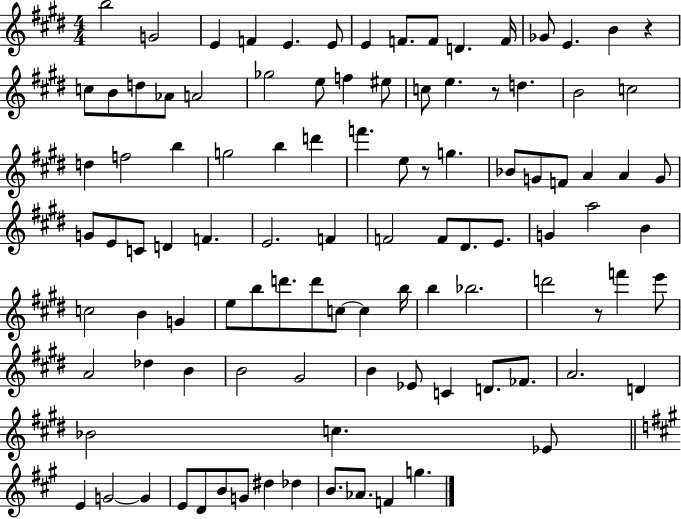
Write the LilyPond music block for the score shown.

{
  \clef treble
  \numericTimeSignature
  \time 4/4
  \key e \major
  b''2 g'2 | e'4 f'4 e'4. e'8 | e'4 f'8. f'8 d'4. f'16 | ges'8 e'4. b'4 r4 | \break c''8 b'8 d''8 aes'8 a'2 | ges''2 e''8 f''4 eis''8 | c''8 e''4. r8 d''4. | b'2 c''2 | \break d''4 f''2 b''4 | g''2 b''4 d'''4 | f'''4. e''8 r8 g''4. | bes'8 g'8 f'8 a'4 a'4 g'8 | \break g'8 e'8 c'8 d'4 f'4. | e'2. f'4 | f'2 f'8 dis'8. e'8. | g'4 a''2 b'4 | \break c''2 b'4 g'4 | e''8 b''8 d'''8. d'''8 c''8~ c''4 b''16 | b''4 bes''2. | d'''2 r8 f'''4 e'''8 | \break a'2 des''4 b'4 | b'2 gis'2 | b'4 ees'8 c'4 d'8. fes'8. | a'2. d'4 | \break bes'2 c''4. ees'8 | \bar "||" \break \key a \major e'4 g'2~ g'4 | e'8 d'8 b'8 g'8 dis''4 des''4 | b'8. aes'8. f'4 g''4. | \bar "|."
}